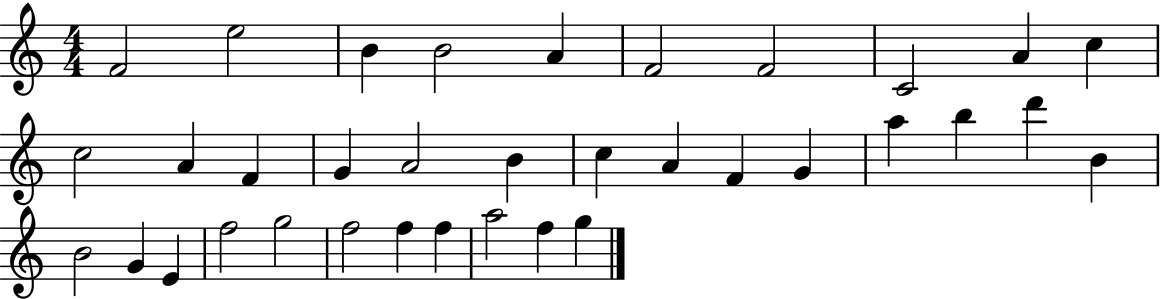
X:1
T:
M:4/4
L:1/8
K:C
F4 e4 | B2 B4 A2 | F4 F4 | C4 A2 c2 |
c4 A2 F2 | G2 A4 B2 | c2 A2 F2 G2 | a2 b2 d'2 B2 |
B4 G2 E2 | f4 g4 | f4 f2 f2 | a4 f2 g2 |]